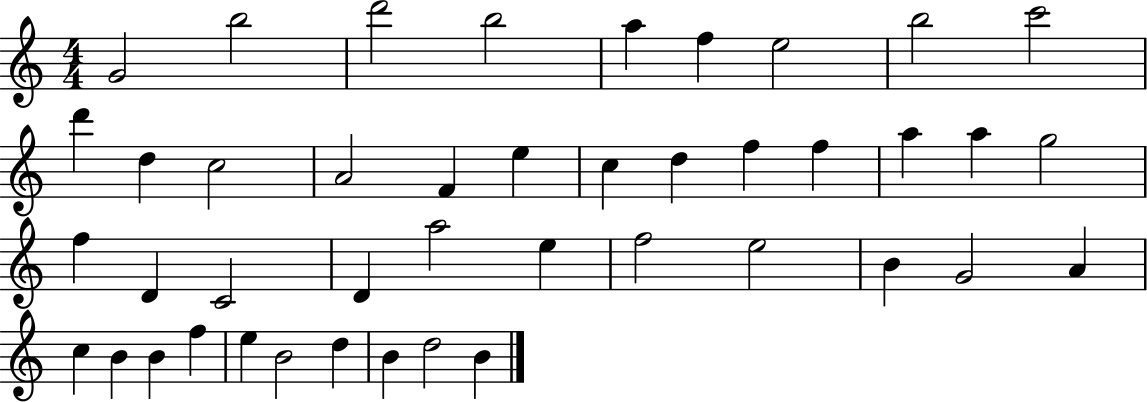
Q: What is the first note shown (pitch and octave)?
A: G4